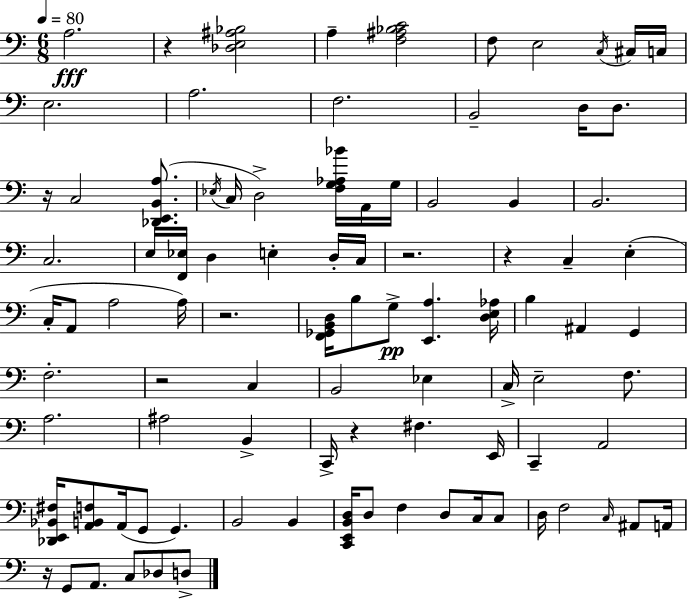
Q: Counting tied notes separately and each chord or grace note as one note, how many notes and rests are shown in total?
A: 93